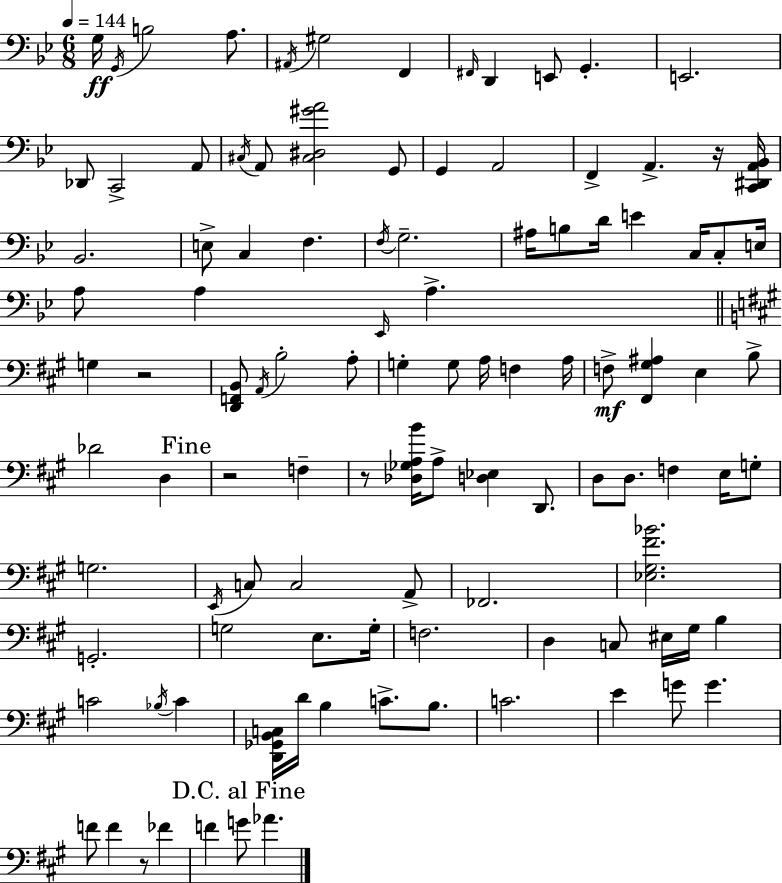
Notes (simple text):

G3/s {G2/s} B3/h A3/e. {A#2/s} G#3/h F2/q {F#2/s} D2/q E2/e G2/q. E2/h. Db2/e C2/h A2/e {C#3/s} A2/e [C#3,D#3,G#4,A4]/h G2/e G2/q A2/h F2/q A2/q. R/s [C2,D#2,A2,Bb2]/s Bb2/h. E3/e C3/q F3/q. {F3/s} G3/h. A#3/s B3/e D4/s E4/q C3/s C3/e E3/s A3/e A3/q {Eb2/s} A3/q. G3/q R/h [D2,F2,B2]/e {A2/s} B3/h A3/e G3/q G3/e A3/s F3/q A3/s F3/e [F#2,G#3,A#3]/q E3/q B3/e Db4/h D3/q R/h F3/q R/e [Db3,Gb3,A3,B4]/s A3/e [D3,Eb3]/q D2/e. D3/e D3/e. F3/q E3/s G3/e G3/h. {E2/s} C3/e C3/h A2/e Fb2/h. [Eb3,G#3,F#4,Bb4]/h. G2/h. G3/h E3/e. G3/s F3/h. D3/q C3/e E#3/s G#3/s B3/q C4/h {Bb3/s} C4/q [D2,Gb2,B2,C3]/s D4/s B3/q C4/e. B3/e. C4/h. E4/q G4/e G4/q. F4/e F4/q R/e Fb4/q F4/q G4/e Ab4/q.